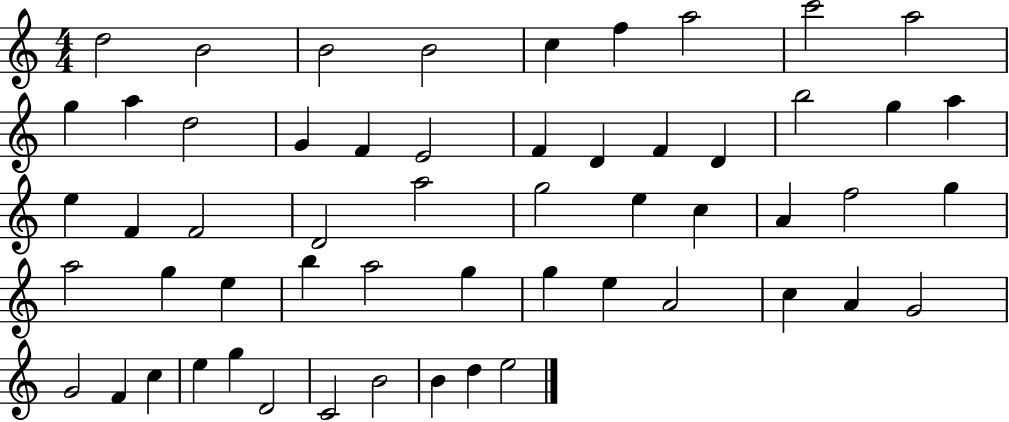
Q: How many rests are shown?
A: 0